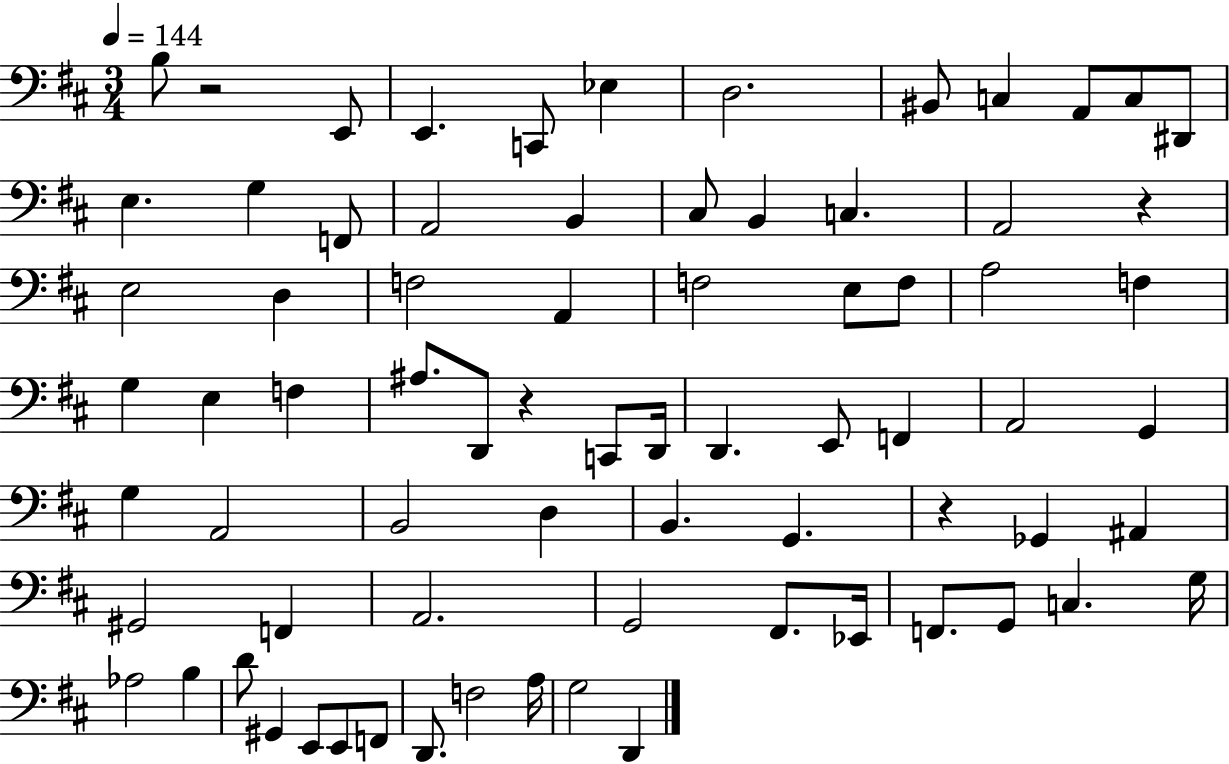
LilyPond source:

{
  \clef bass
  \numericTimeSignature
  \time 3/4
  \key d \major
  \tempo 4 = 144
  b8 r2 e,8 | e,4. c,8 ees4 | d2. | bis,8 c4 a,8 c8 dis,8 | \break e4. g4 f,8 | a,2 b,4 | cis8 b,4 c4. | a,2 r4 | \break e2 d4 | f2 a,4 | f2 e8 f8 | a2 f4 | \break g4 e4 f4 | ais8. d,8 r4 c,8 d,16 | d,4. e,8 f,4 | a,2 g,4 | \break g4 a,2 | b,2 d4 | b,4. g,4. | r4 ges,4 ais,4 | \break gis,2 f,4 | a,2. | g,2 fis,8. ees,16 | f,8. g,8 c4. g16 | \break aes2 b4 | d'8 gis,4 e,8 e,8 f,8 | d,8. f2 a16 | g2 d,4 | \break \bar "|."
}